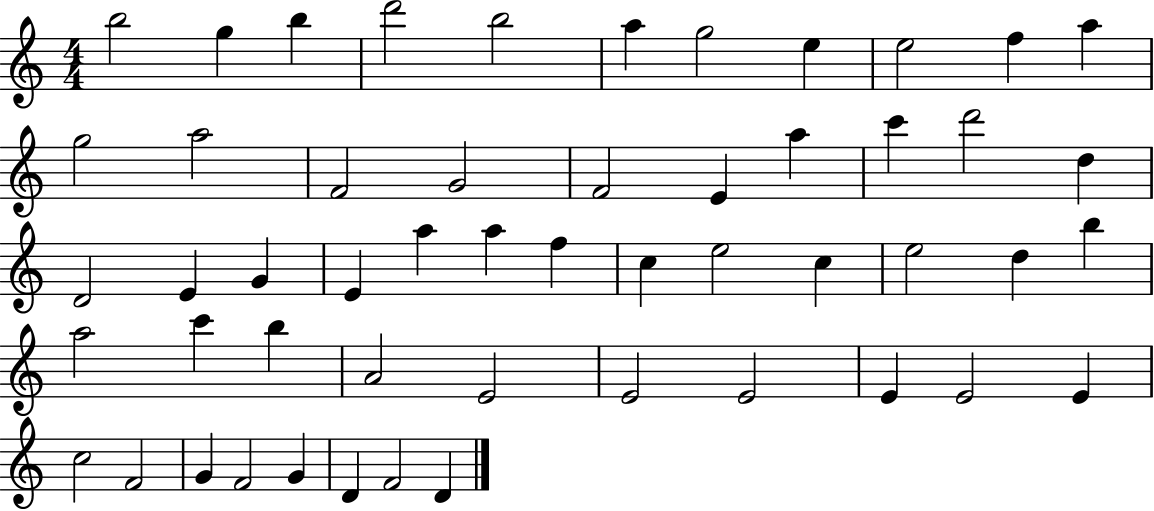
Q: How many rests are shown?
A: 0